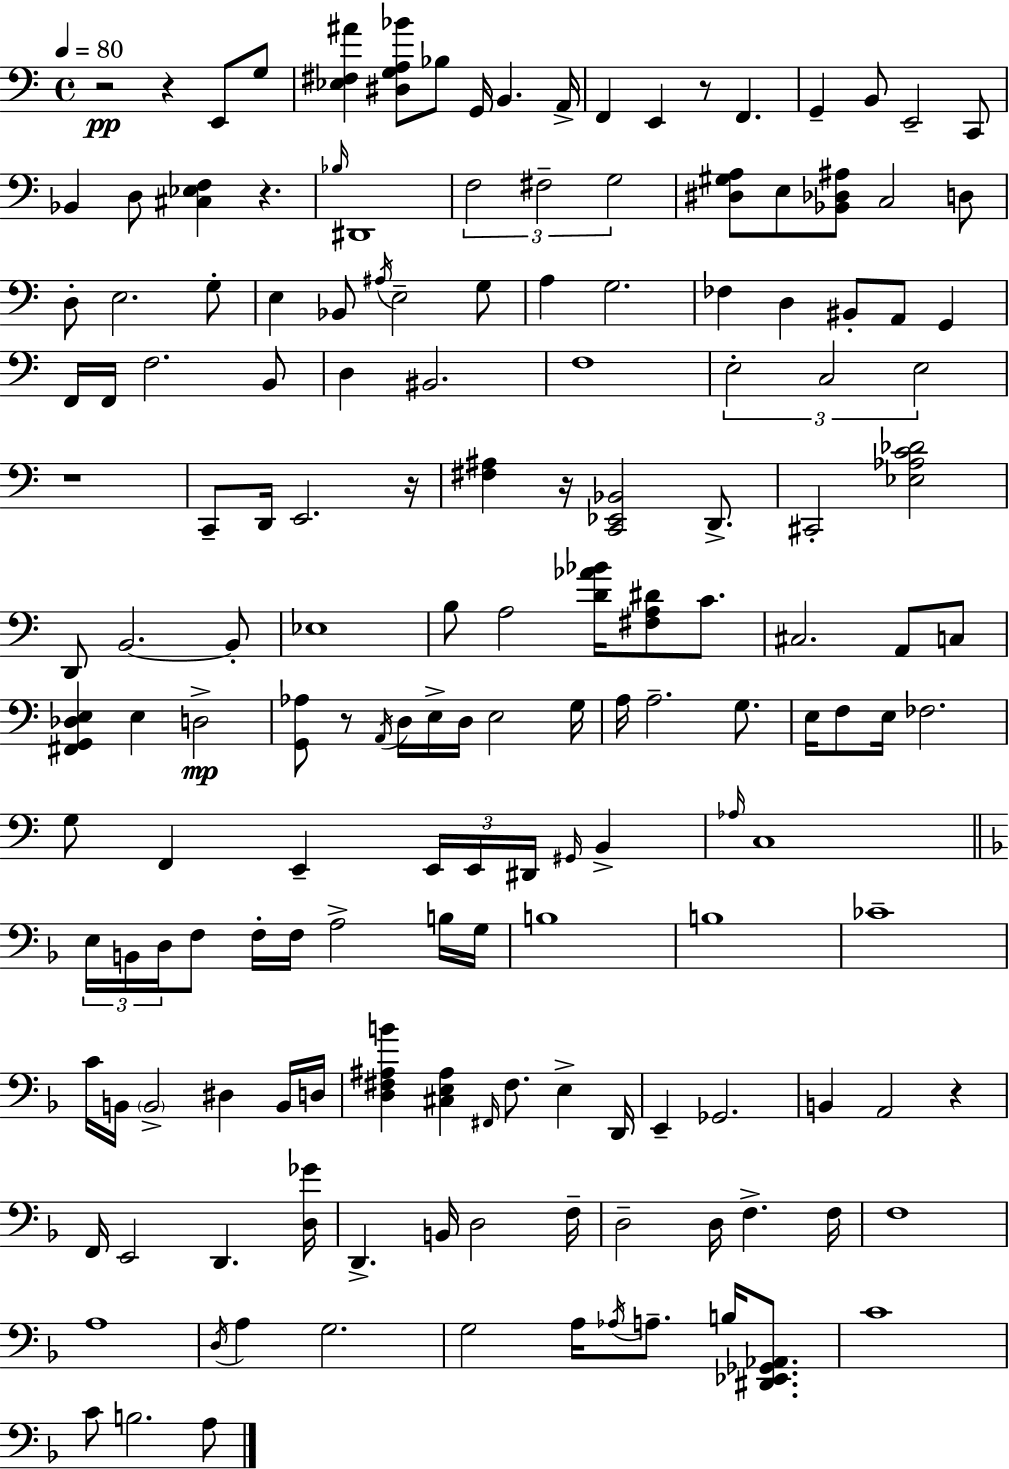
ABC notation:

X:1
T:
M:C
L:1/8
Q:1/4=80
K:Am clef=bass
!pp!z4 z2 E,, G, | [_E,^F,^A]2 [^D,G,=A,_B] _B, G,,/2 =B,,3 !accent!=A,,/2 | F,,2 E,,2 z F,,3 | !tenuto!G,,2 B,, !tenuto!E,,4 C,, |
_B,,2 D, [^C,_E,F,]2 z3 | {_B,/2} ^D,,8 | (3F,4 !tenuto!^F,4 G,4 | [^D,^G,A,] E, [_B,,_D,^A,] C,4 =D, |
.D, E,6 .G, | E,2 _B,, {/^A,/2} !tenuto!E,4 G, | A,2 G,6 | _F,2 D,2 .^B,, A,, G,,2 |
F,,/2 F,,/2 F,6 B,, | D,2 ^B,,6 | F,8 | (3.E,4 C,4 E,4 |
z8 | !tenuto!C,, D,,/2 E,,6 z/2 | [^F,^A,]2 z/2 [C,,_E,,_B,,]4 !accent!D,,3/2 | .^C,,4 [_E,_A,=C_D]4 |
D,, B,,6- .B,, | _E,8 | B, A,4 [D_A_B]/2 [^F,=A,^D] C3/2 | ^C,6 A,, =C, |
[^F,,G,,_D,E,]2 E,2 !mp!!accent!=D,4 | [G,,_A,] z {/=A,,/2} D,/2 !accent!E,/2 D,/2 E,4 G,/2 | A,/2 !tenuto!A,6 G,3/2 | E,/2 F, E,/2 _F,6 |
G, F,,2 !tenuto!E,,2 (3E,,/2 E,,/2 ^D,,/2 {^G,,/2} !accent!B,,2 | {_A,/2} C,8 ||
K:F clef=bass
(3E,/2 =B,,/2 D,/2 F, .F,/2 F,/2 !accent!A,4 =B,/2 G,/2 | =B,8 | =B,8 | !tenuto!_C8 |
C/2 =B,,/2 !accent!=B,,4 ^D,2 =B,,/2 =D,/2 | [D,^F,^A,=B]2 [^C,E,^A,]2 {^F,,/2} ^F,3/2 !accent!E,2 D,,/2 | !tenuto!E,,2 _G,,6 | =B,,2 A,,4 z2 |
F,,/2 E,,4 D,,3 [D,_G]/2 | !accent!D,,3 =B,,/2 D,4 !tenuto!F,/2 | !tenuto!D,4 D,/2 !accent!F,3 F,/2 | F,8 |
A,8 | {/D,/2} A,2 G,6 | G,4 A,/2 {/_A,/2} !tenuto!=A,3/2 =B,/2 [^D,,_E,,_G,,_A,,]3/2 | C8 |
C =B,6 A, |]